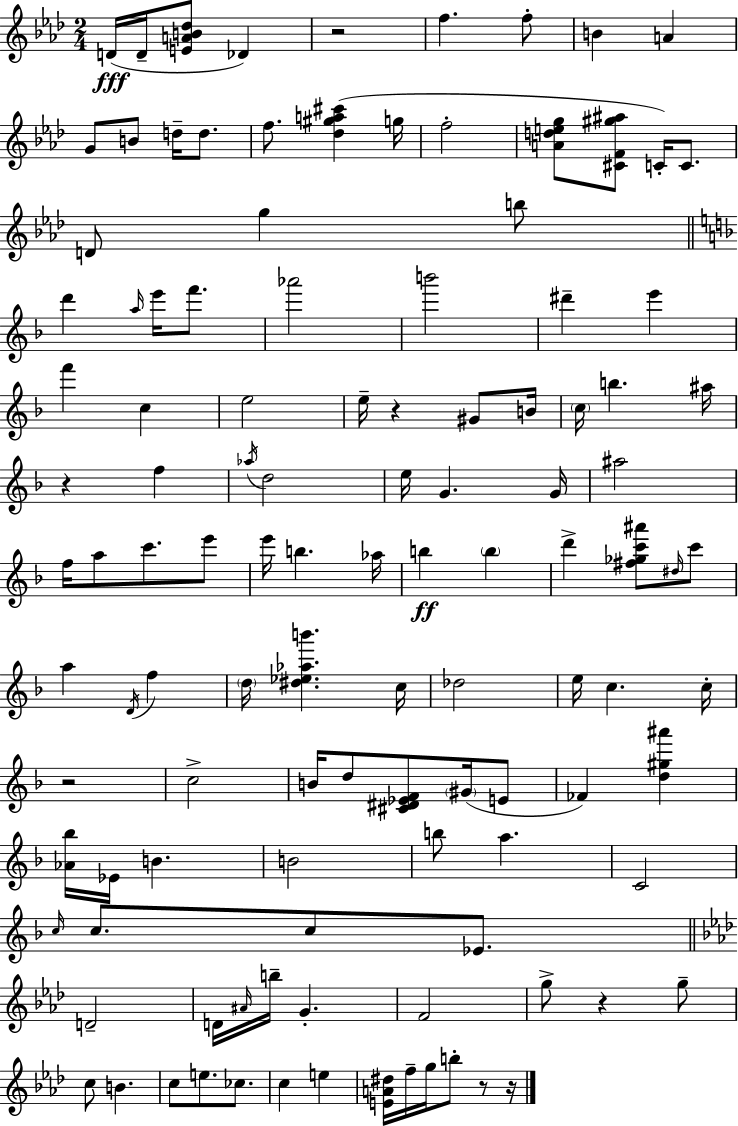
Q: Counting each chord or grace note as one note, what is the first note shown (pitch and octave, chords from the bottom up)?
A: D4